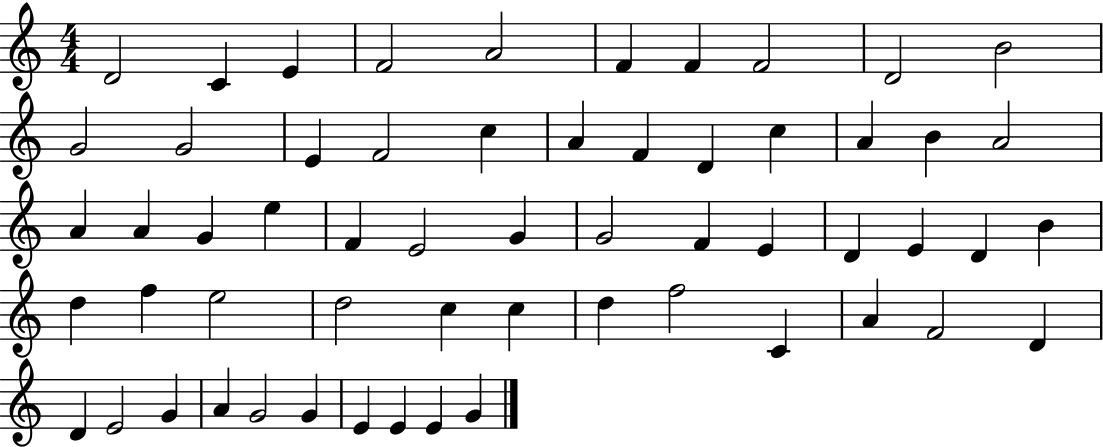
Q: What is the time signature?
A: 4/4